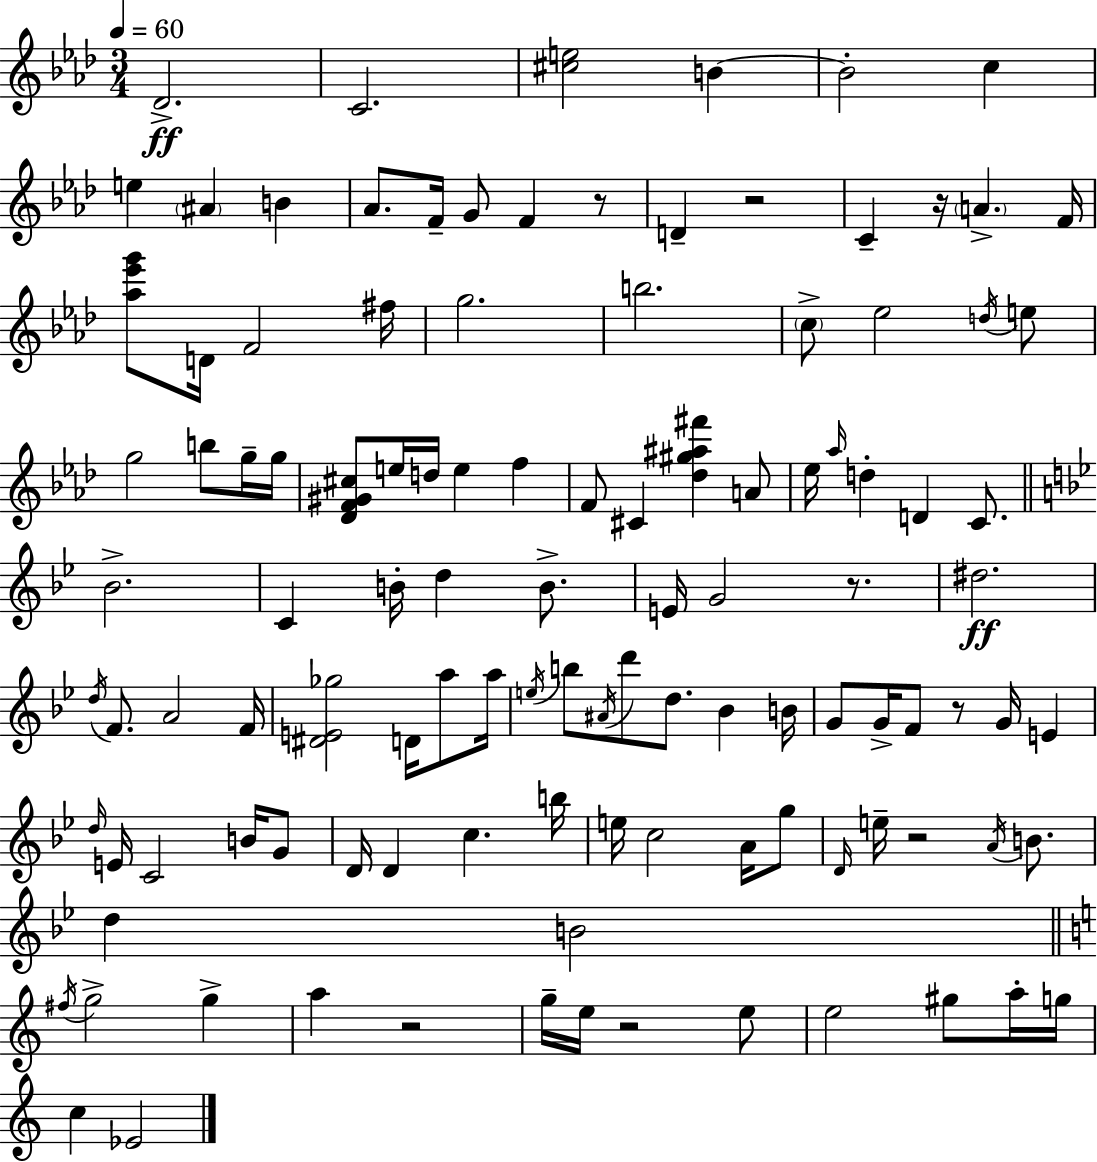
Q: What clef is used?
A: treble